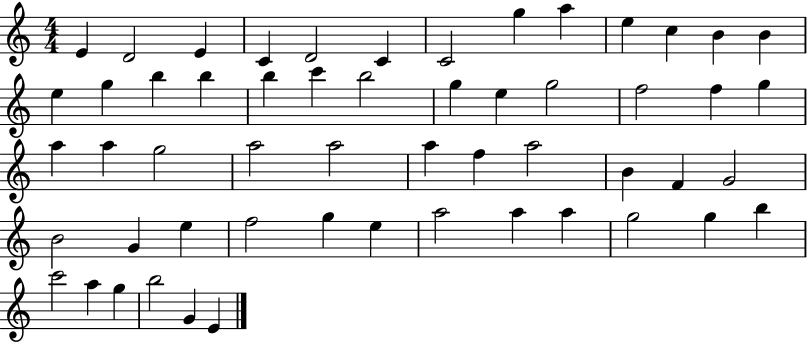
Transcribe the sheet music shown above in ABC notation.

X:1
T:
M:4/4
L:1/8
K:C
E2 D4 E2 | C2 D4 C2 | C4 g2 a2 | e2 c2 B2 B2 |
e2 g2 b2 b2 | b2 c'2 b4 | g2 e2 g4 | f4 f2 g2 |
a2 a2 g4 | a4 a4 | a2 f2 a4 | B2 F2 G4 |
B4 G2 e2 | f4 g2 e2 | a4 a2 a2 | g4 g2 b2 |
c'4 a2 g2 | b4 G2 E2 |]